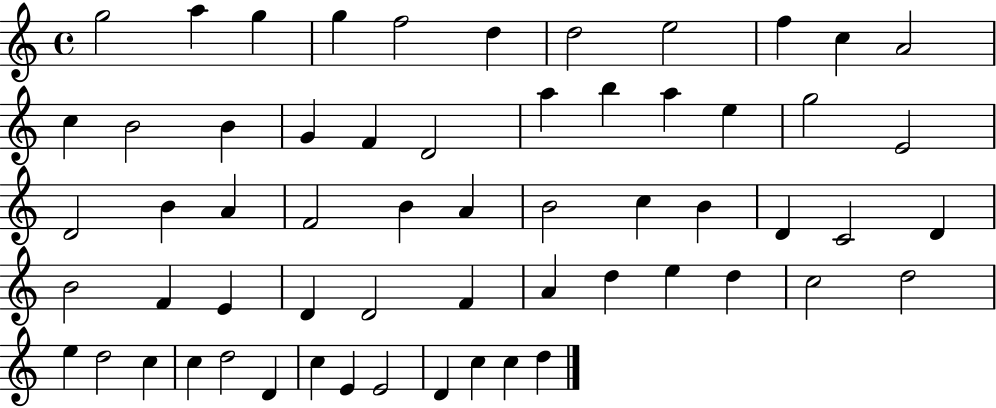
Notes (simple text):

G5/h A5/q G5/q G5/q F5/h D5/q D5/h E5/h F5/q C5/q A4/h C5/q B4/h B4/q G4/q F4/q D4/h A5/q B5/q A5/q E5/q G5/h E4/h D4/h B4/q A4/q F4/h B4/q A4/q B4/h C5/q B4/q D4/q C4/h D4/q B4/h F4/q E4/q D4/q D4/h F4/q A4/q D5/q E5/q D5/q C5/h D5/h E5/q D5/h C5/q C5/q D5/h D4/q C5/q E4/q E4/h D4/q C5/q C5/q D5/q